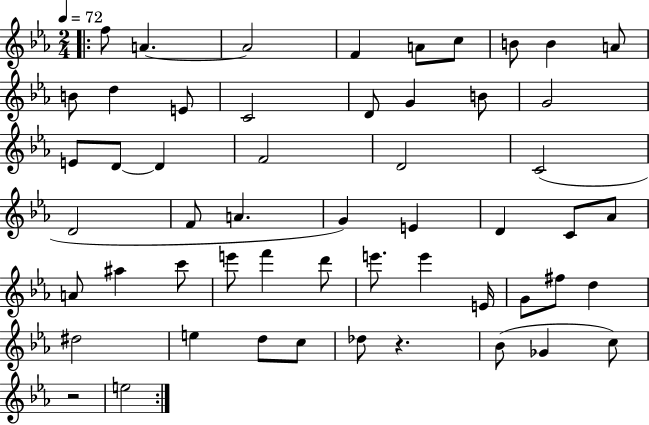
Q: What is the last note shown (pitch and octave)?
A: E5